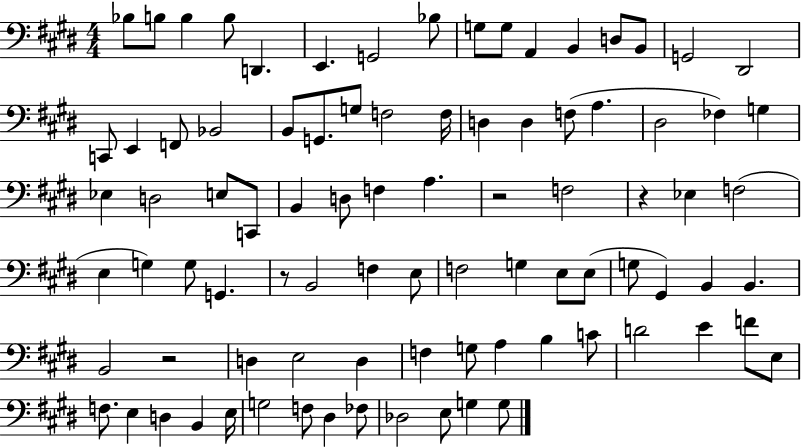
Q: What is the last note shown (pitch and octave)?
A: G3